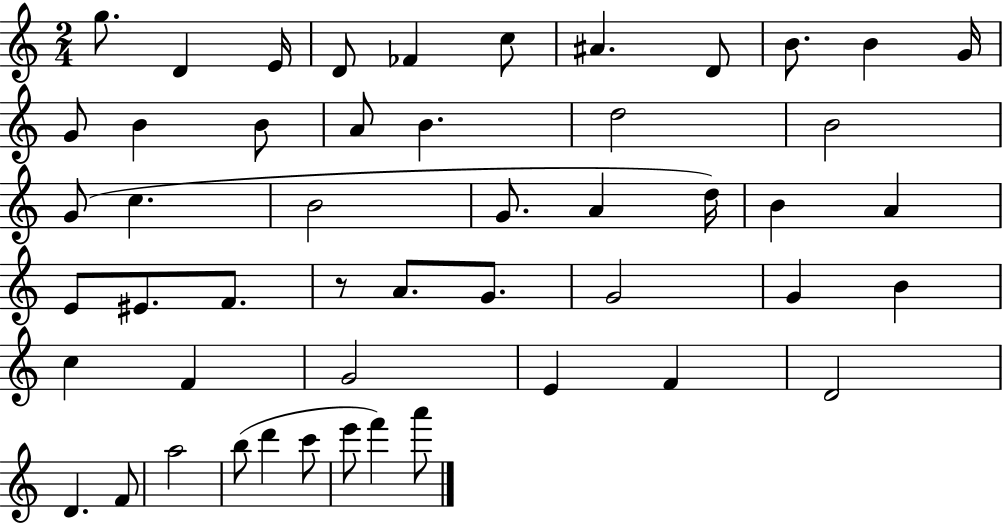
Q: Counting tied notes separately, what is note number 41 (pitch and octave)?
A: D4